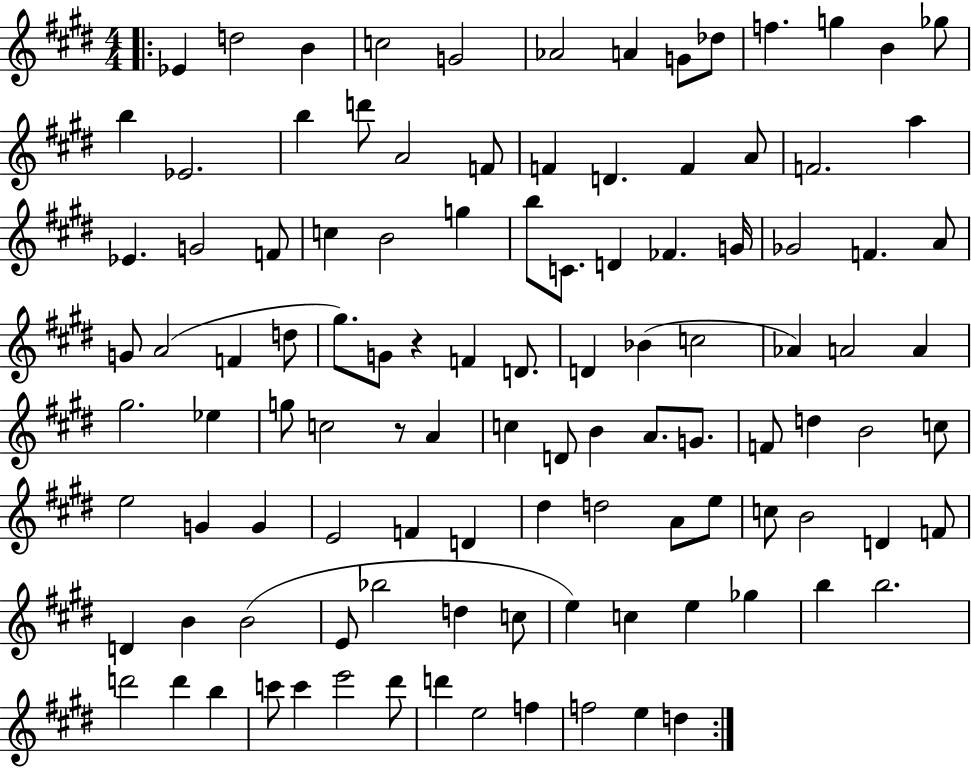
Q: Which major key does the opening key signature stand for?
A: E major